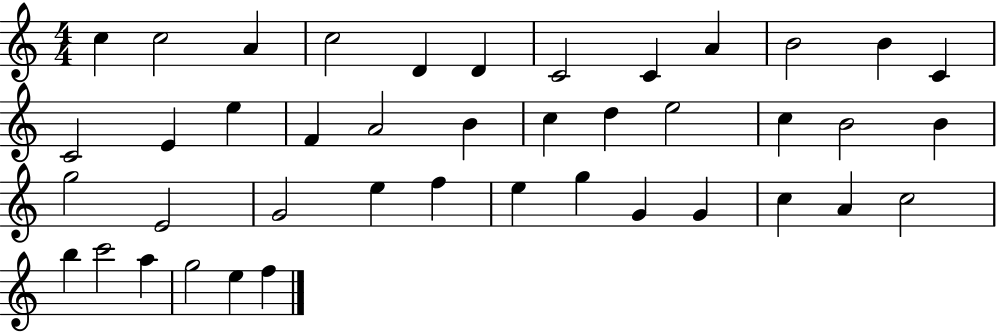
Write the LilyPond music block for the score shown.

{
  \clef treble
  \numericTimeSignature
  \time 4/4
  \key c \major
  c''4 c''2 a'4 | c''2 d'4 d'4 | c'2 c'4 a'4 | b'2 b'4 c'4 | \break c'2 e'4 e''4 | f'4 a'2 b'4 | c''4 d''4 e''2 | c''4 b'2 b'4 | \break g''2 e'2 | g'2 e''4 f''4 | e''4 g''4 g'4 g'4 | c''4 a'4 c''2 | \break b''4 c'''2 a''4 | g''2 e''4 f''4 | \bar "|."
}